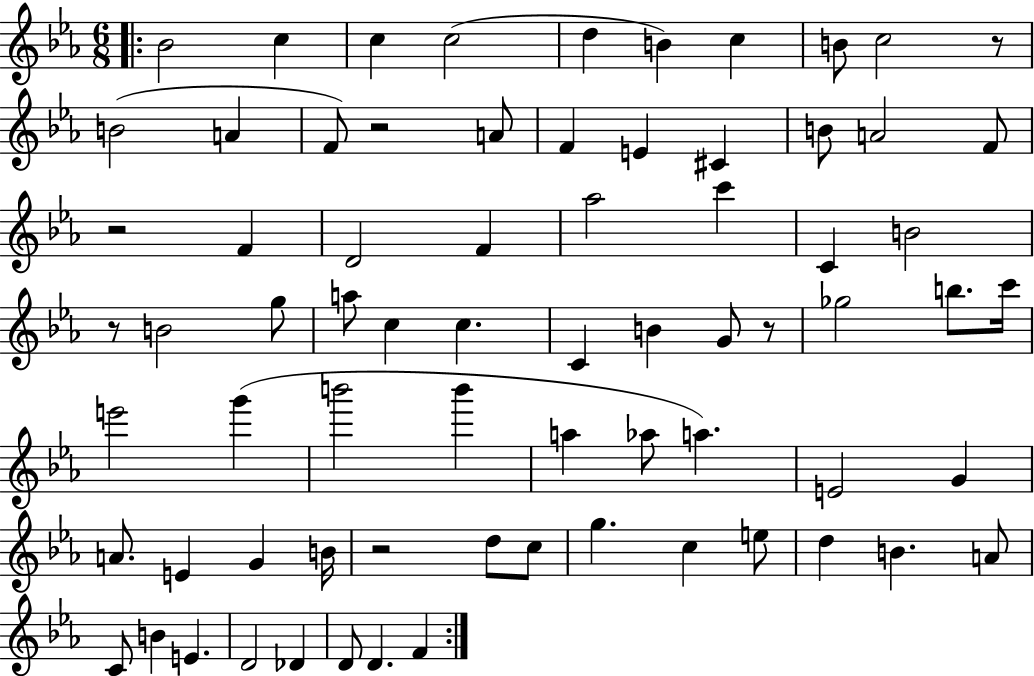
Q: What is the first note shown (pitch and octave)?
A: Bb4